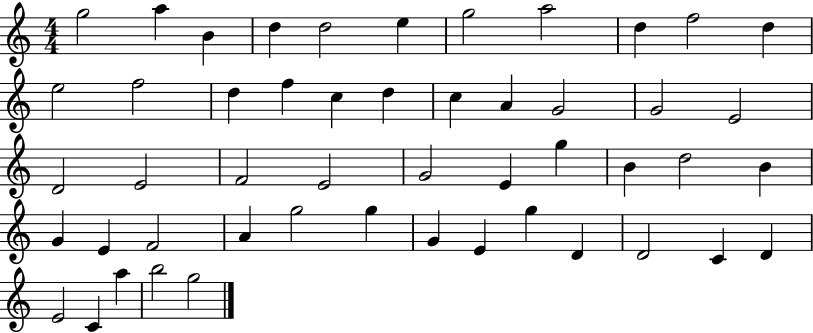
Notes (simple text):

G5/h A5/q B4/q D5/q D5/h E5/q G5/h A5/h D5/q F5/h D5/q E5/h F5/h D5/q F5/q C5/q D5/q C5/q A4/q G4/h G4/h E4/h D4/h E4/h F4/h E4/h G4/h E4/q G5/q B4/q D5/h B4/q G4/q E4/q F4/h A4/q G5/h G5/q G4/q E4/q G5/q D4/q D4/h C4/q D4/q E4/h C4/q A5/q B5/h G5/h